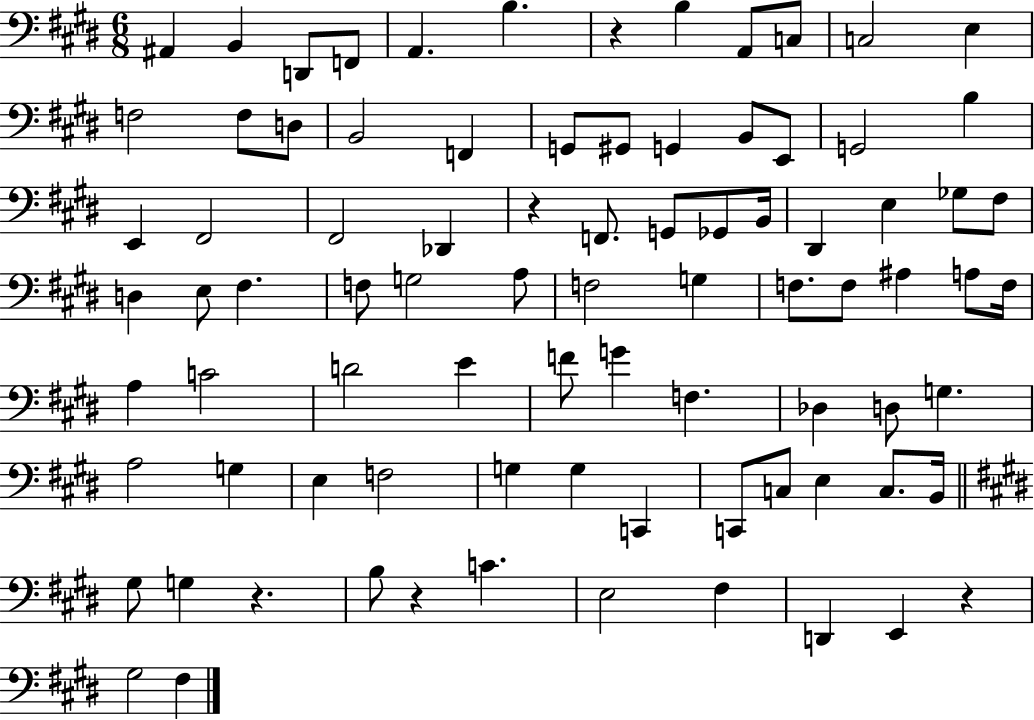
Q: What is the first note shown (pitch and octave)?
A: A#2